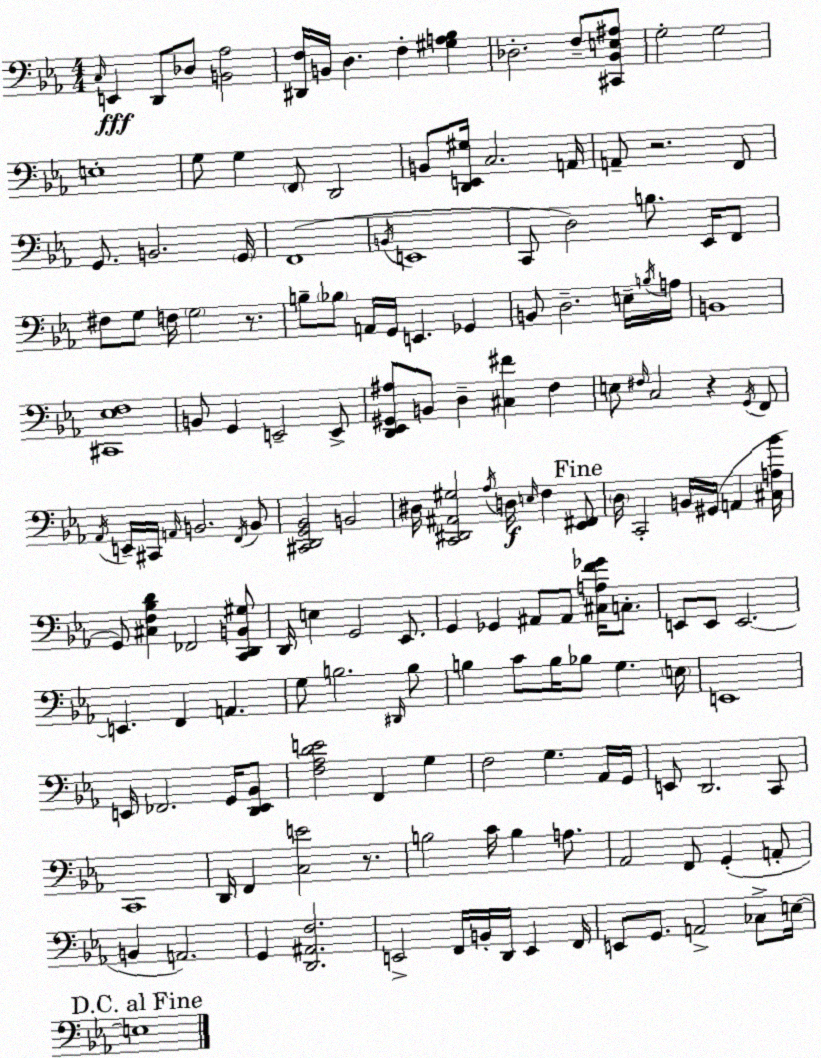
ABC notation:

X:1
T:
M:4/4
L:1/8
K:Cm clef=bass
{C,/2} !fff!=E,,2 D,, _D, [=B,,A,]4 | [^D,,F,]/2 =B,,/2 =D,3 .F,2 [^G,=A,_B,]2 | ._D,6 !tenuto!F, [^C,,B,,=E,^A,] | .G,4 G,4 |
.=E,8 | G, G,2 F,, D,,4 | =B,, [D,,=E,,^G,]/2 C,6 =A,,/2 | !tenuto!=A,, z6 F,, |
G,,3/2 =B,,6 G,,/2 | (F,,8 | {/=B,,/2} =E,,8 | C,, D,4) =B,3/2 E,,/2 F,, |
^F, G, =F,/2 G,4 z3/2 | !tenuto!=B, _B, =A,,/2 G,,/2 =E,,3 _G,,2 | =B,, !tenuto!D,6 !tenuto!=E,/2 {/=B,/2} =A,/2 | =B,,8 |
[^C,,E,F,]8 | =B,, G,,2 !tenuto!=E,,4 !accent!=E,, | [D,,E,,^G,,^A,] =B,, !tenuto!D,2 [^C,^F]2 =F,2 | =E, {^F,/2} C,4 z2 {/G,,/2} =F,, |
{/A,,/2} !tenuto!=E,,/2 ^C,,/2 {=A,,/2} =B,,6 {/F,,/2} =B,, | [^C,,D,,G,,B,,]4 =B,,4 | ^D,/2 [C,,^D,,^A,,^G,]4 {/_A,/2} !f!=D,/2 {=E,/2} F,2 [_E,,^F,,] "^Fine"| D,/2 .C,,4 =B,,/2 (^G,,/2 =A,,2 [^C,=A,_B]/2 |
G,,) [^C,F,B,D]2 _F,,4 [=C,,D,,=B,,^G,] | D,,/2 =E,2 G,,4 _E,,3/2 | G,,2 _G,,2 ^A,, ^A,, [^C,=A,F_G]/2 .=C,3/2 | =E,, =E,, =E,,6- |
=E,,3 F,,2 =A,,3 | G, =B,6 {^D,,/2} =B, | =B,2 C =B,/2 _B, G,3 =E,/2 | =E,,8 |
=E,,/2 _F,,6 G,,/2 [D,,=E,,B,,] | [F,A,D=E]4 F,,2 G,2 | F,4 G,3 A,,/2 G,,/2 | =E,, D,,6 C,, |
C,,8 | D,,/2 F,,2 [C,=E]4 z3/2 | =B,4 C/2 =B,2 =A,3/2 | A,,4 F,, (.G,,2 .=A,, |
=B,,2 =A,,6) | G,,2 [D,,^A,,F,]6 | !accent!=E,,4 F,,/2 .=B,,/2 D,,/2 =E,,2 F,,/2 | =E,, G,,3/2 !accent!=A,,4 !accent!_C, =E,/2- |
=E,8 "^D.C. al Fine"|]